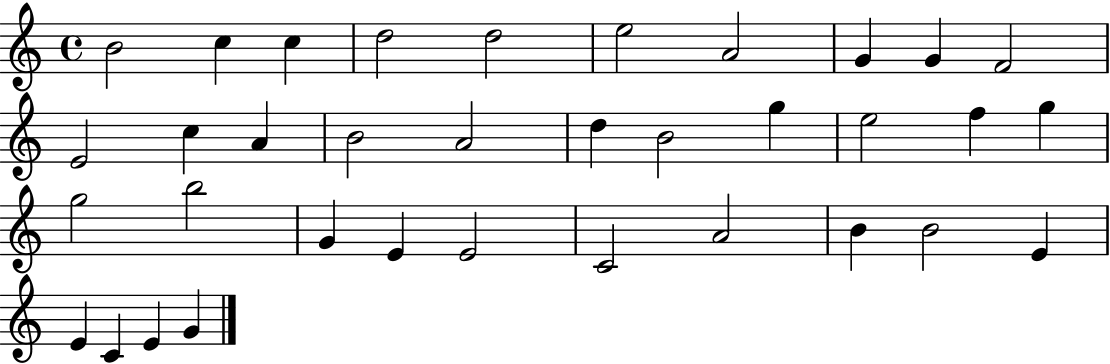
X:1
T:
M:C
L:1/8
K:C
B4 c2 c2 | d4 d4 | e4 A4 | G2 G2 F4 |
E4 c2 A2 | B4 A4 | d2 B4 g2 | e4 f2 g2 |
g4 b4 | G2 E2 E4 | C4 A4 | B2 B4 E2 |
E2 C2 E2 G2 |]